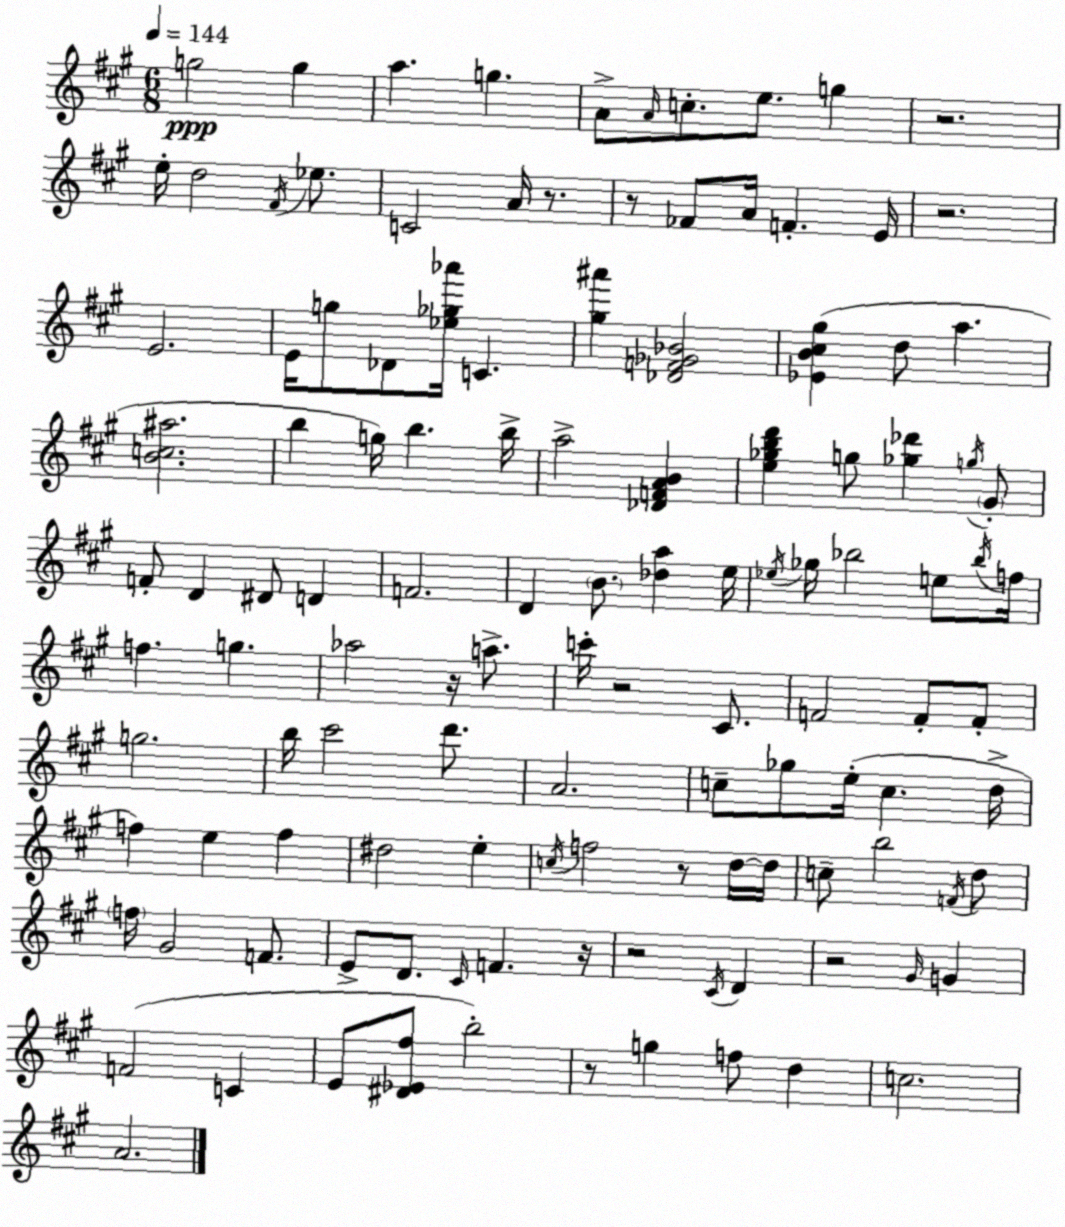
X:1
T:
M:6/8
L:1/8
Q:1/4=144
K:A
!ppp!=g4 =g2 | a3 =g3 | !accent!A {A/2} .=c3/2 e3/2 =g2 | z6 |
.e/2 d4 {/F/2} _e3/2 | =C4 A/2 z3/2 | z _F A/2 .=F3 E/2 | z6 |
E6 | E/2 =g _D [_e_g_a']/2 =C3 | [g^a']2 [_D=F_G_B]4 | ([_EBcg]2 d a3 |
[B=c^a]6 | b2 =g/2) b3 !accent!b/2 | !accent!a4 [_D=FAB]2 | [e_gbd']2 =g [_g_d']2 {/=g/2} .^G |
.=F D2 ^D =D2 | =F6 | D2 B3/2 [_da]2 e/2 | {/_e/2} _g/2 _b4 =e {/_b/2} =f/2 |
=f3 =g3 | _a4 z/2 !accent!=a3/2 | .=c'/2 z4 ^C3/2 | =F4 .=F .=F |
=g6 | b/2 c'4 d'3/2 | A6 | !tenuto!=c _g (.e/2 =c3 !accent!d/2 |
=f2) e2 =f2 | ^d4 .e2 | {/=c/2} =f4 z d/2- d/2 | !tenuto!=c b4 {/=F/2} d |
=f/2 G4 =F3/2 | !accent!E D3/2 {C/2} =F3 z/2 | z4 {/C/2} D2 | z4 {G/2} =G2 |
(=F4 =C2 | E [^D_Ef] .b4) | z =g2 =f d2 | =c6 |
A6 |]